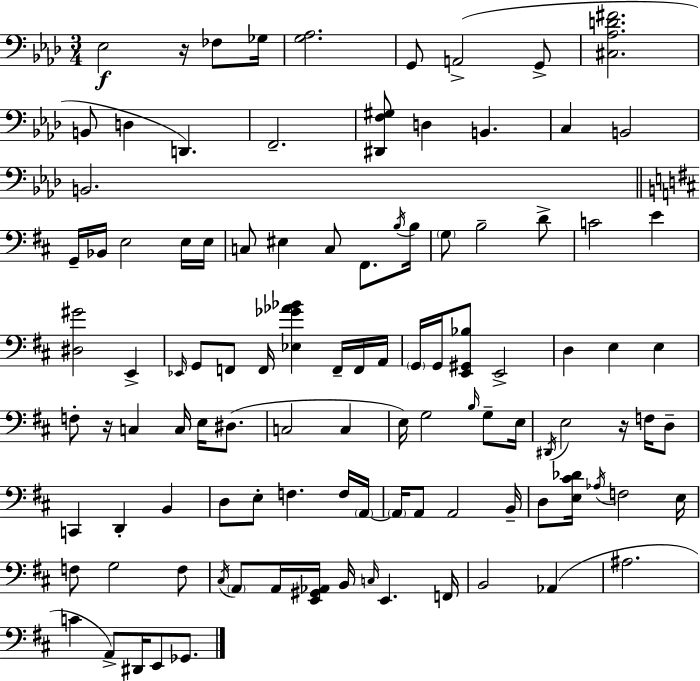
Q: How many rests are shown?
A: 3